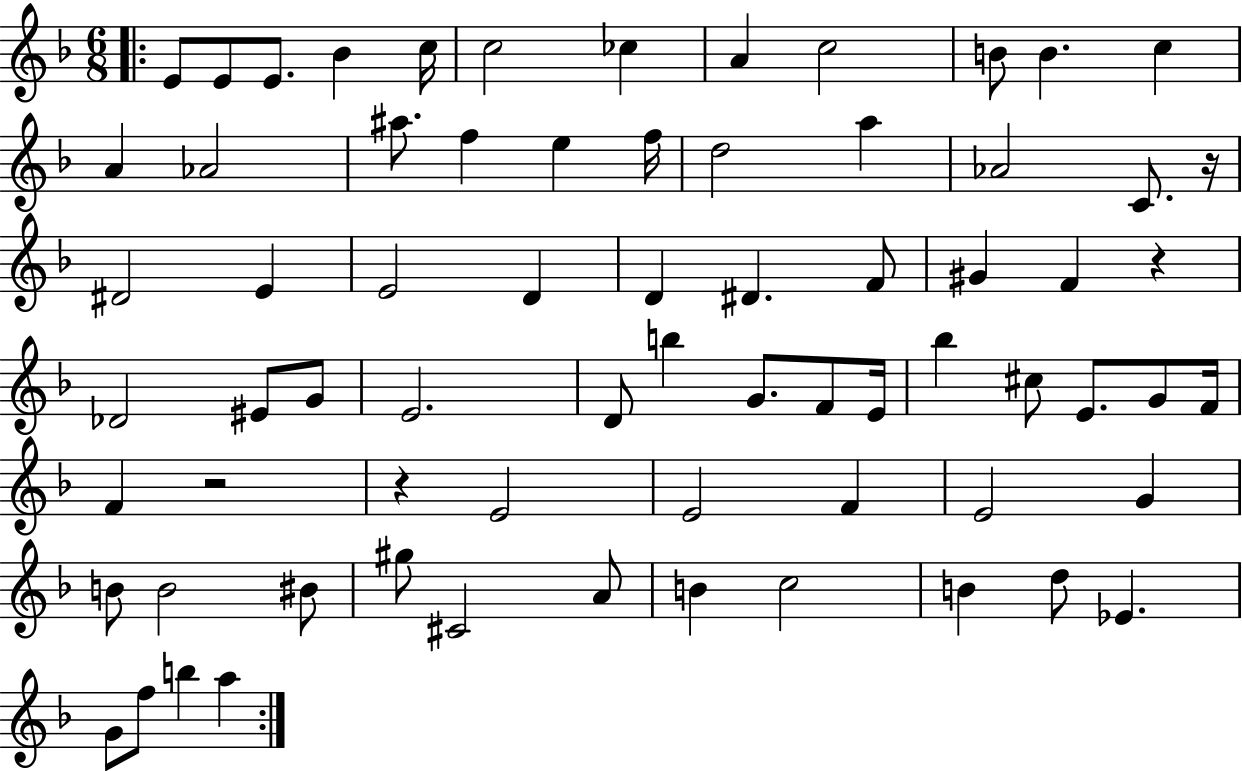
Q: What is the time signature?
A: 6/8